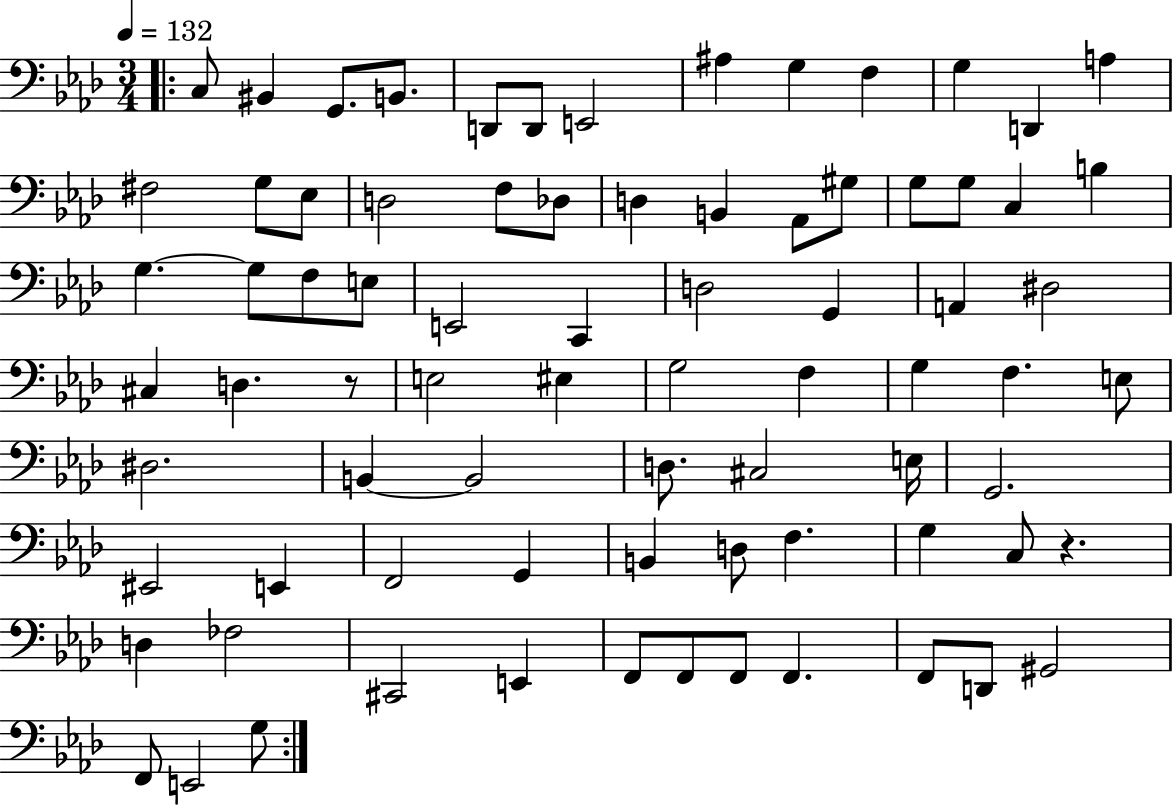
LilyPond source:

{
  \clef bass
  \numericTimeSignature
  \time 3/4
  \key aes \major
  \tempo 4 = 132
  \repeat volta 2 { \bar ".|:" c8 bis,4 g,8. b,8. | d,8 d,8 e,2 | ais4 g4 f4 | g4 d,4 a4 | \break fis2 g8 ees8 | d2 f8 des8 | d4 b,4 aes,8 gis8 | g8 g8 c4 b4 | \break g4.~ g8 f8 e8 | e,2 c,4 | d2 g,4 | a,4 dis2 | \break cis4 d4. r8 | e2 eis4 | g2 f4 | g4 f4. e8 | \break dis2. | b,4~ b,2 | d8. cis2 e16 | g,2. | \break eis,2 e,4 | f,2 g,4 | b,4 d8 f4. | g4 c8 r4. | \break d4 fes2 | cis,2 e,4 | f,8 f,8 f,8 f,4. | f,8 d,8 gis,2 | \break f,8 e,2 g8 | }
}